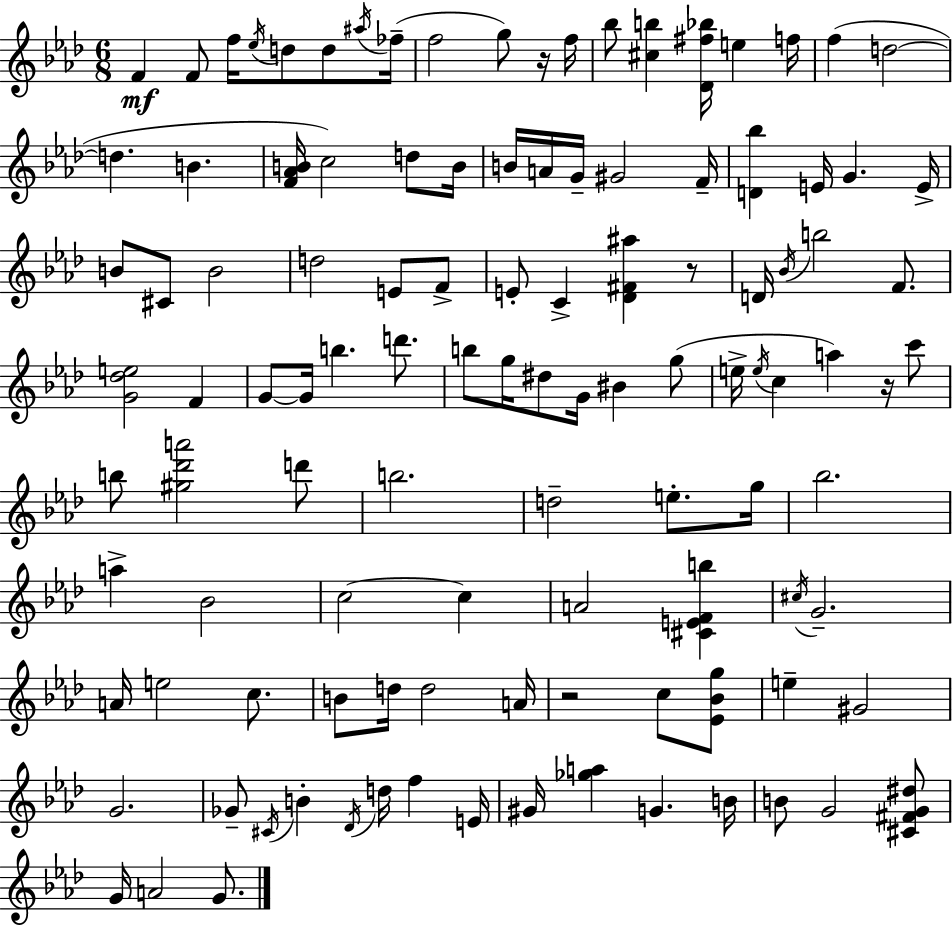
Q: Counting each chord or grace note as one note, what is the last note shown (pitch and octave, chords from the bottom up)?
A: G4